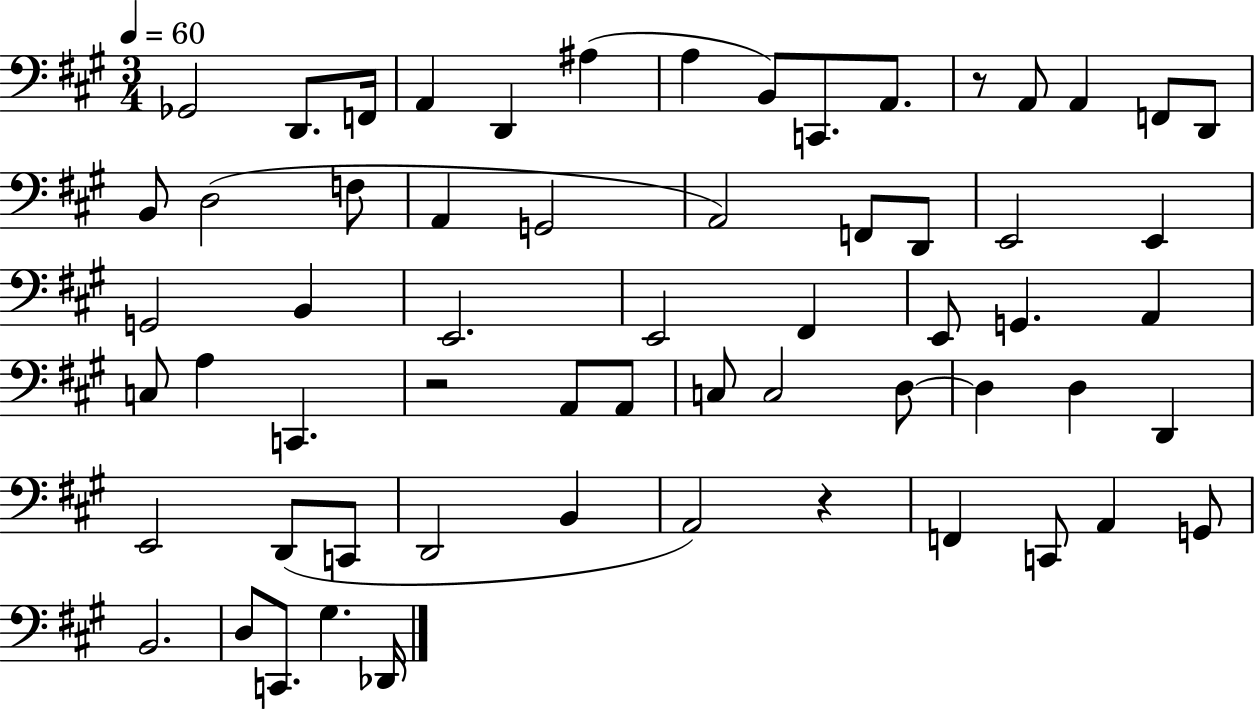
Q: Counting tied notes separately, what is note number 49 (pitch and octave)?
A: A2